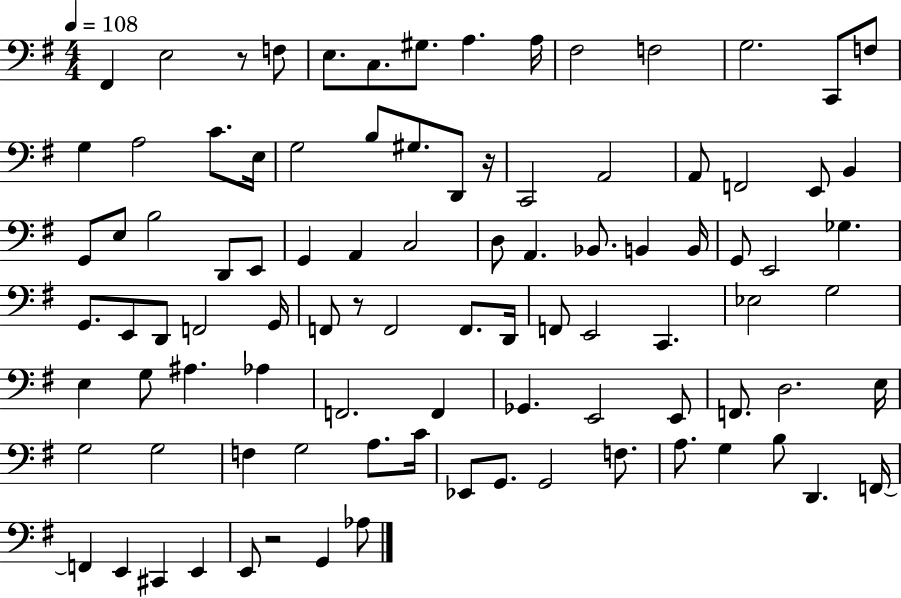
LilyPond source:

{
  \clef bass
  \numericTimeSignature
  \time 4/4
  \key g \major
  \tempo 4 = 108
  fis,4 e2 r8 f8 | e8. c8. gis8. a4. a16 | fis2 f2 | g2. c,8 f8 | \break g4 a2 c'8. e16 | g2 b8 gis8. d,8 r16 | c,2 a,2 | a,8 f,2 e,8 b,4 | \break g,8 e8 b2 d,8 e,8 | g,4 a,4 c2 | d8 a,4. bes,8. b,4 b,16 | g,8 e,2 ges4. | \break g,8. e,8 d,8 f,2 g,16 | f,8 r8 f,2 f,8. d,16 | f,8 e,2 c,4. | ees2 g2 | \break e4 g8 ais4. aes4 | f,2. f,4 | ges,4. e,2 e,8 | f,8. d2. e16 | \break g2 g2 | f4 g2 a8. c'16 | ees,8 g,8. g,2 f8. | a8. g4 b8 d,4. f,16~ | \break f,4 e,4 cis,4 e,4 | e,8 r2 g,4 aes8 | \bar "|."
}